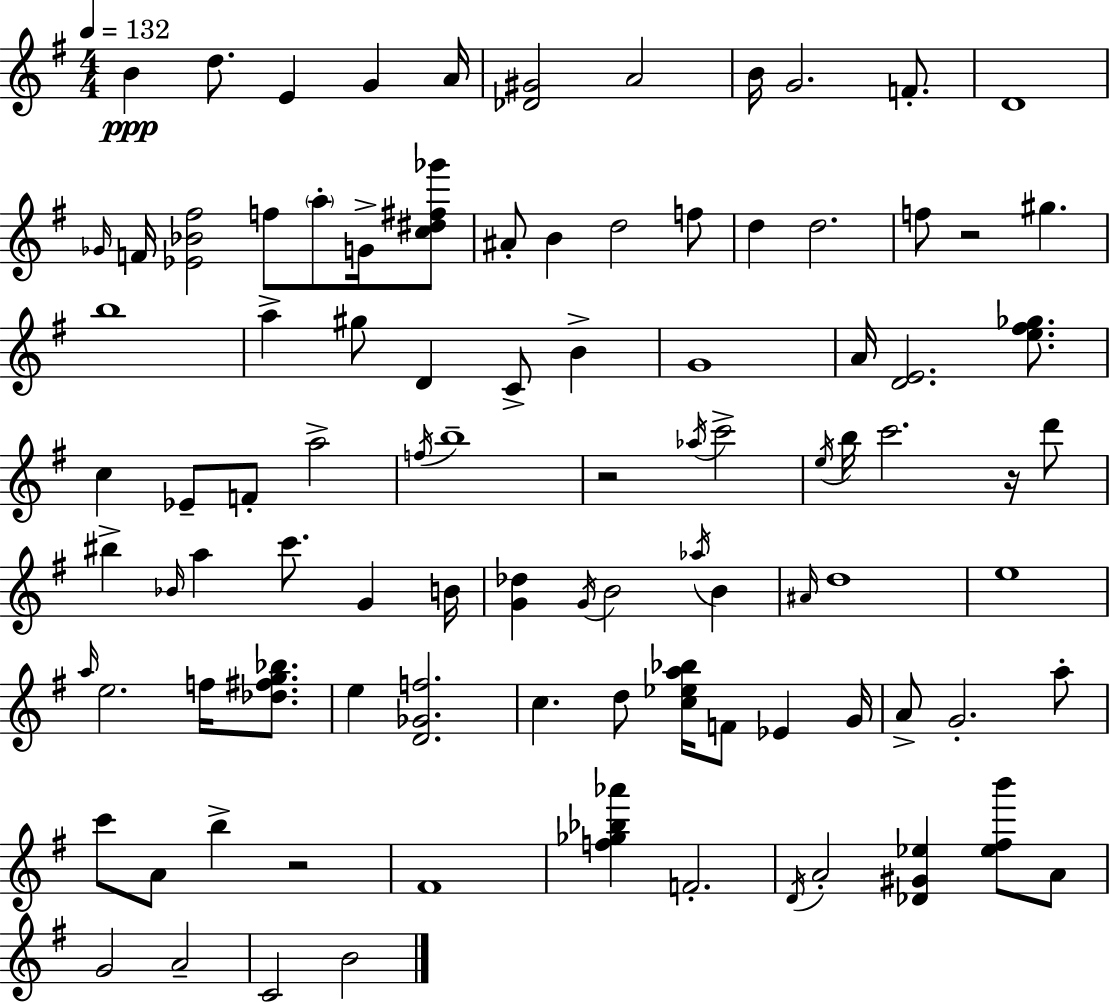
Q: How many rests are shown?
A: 4